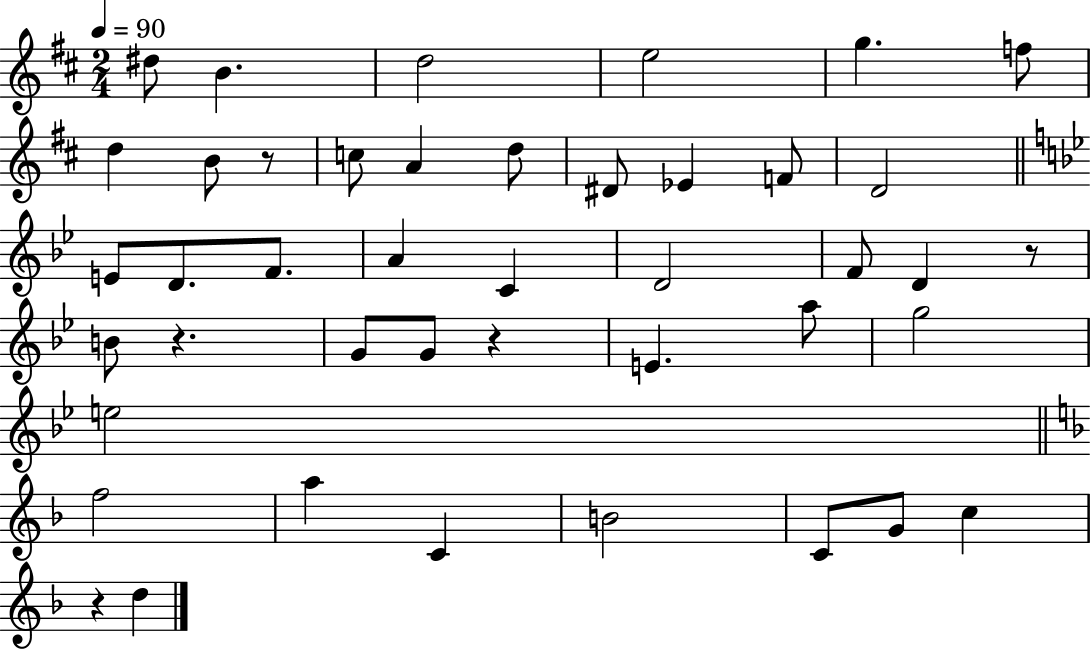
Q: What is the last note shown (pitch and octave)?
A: D5